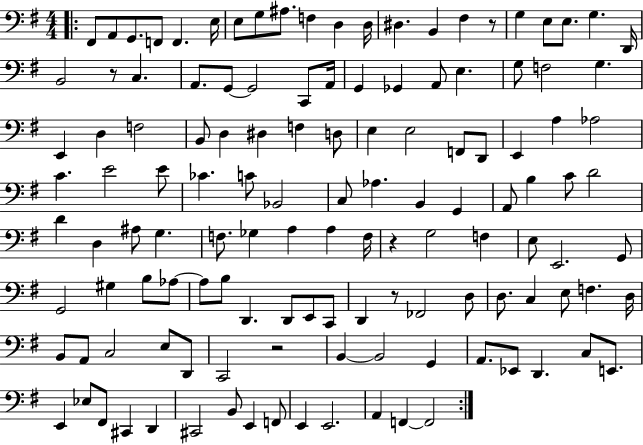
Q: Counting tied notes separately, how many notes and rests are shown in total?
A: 128